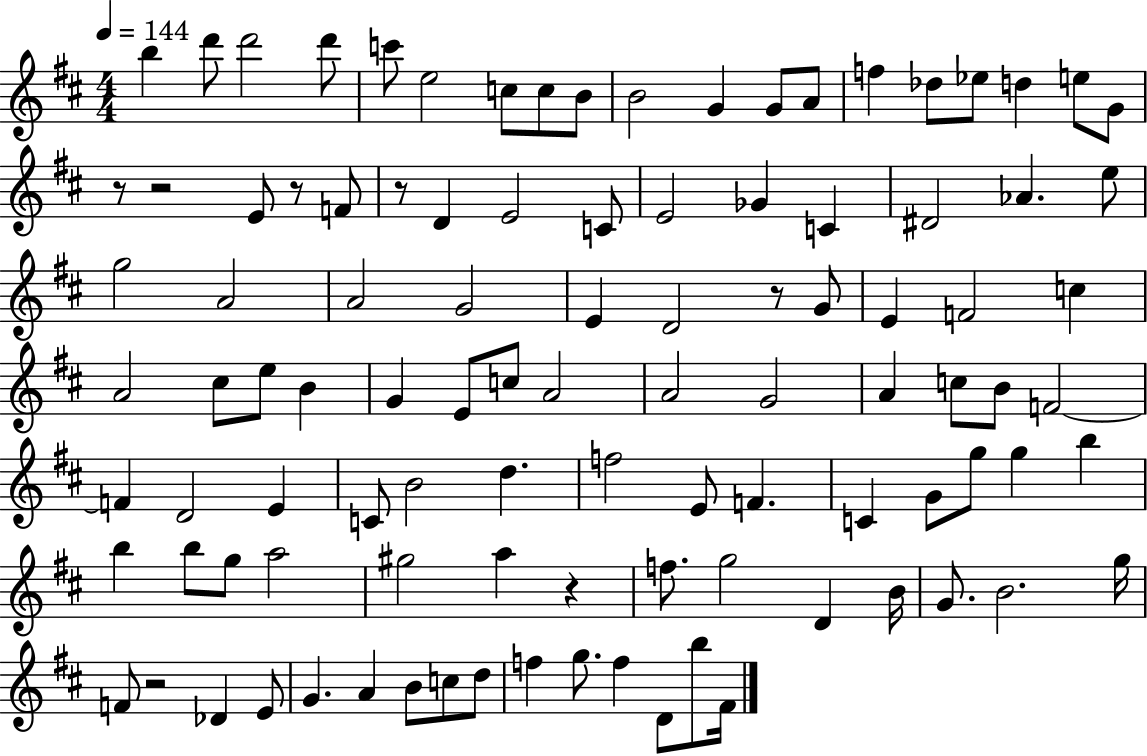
{
  \clef treble
  \numericTimeSignature
  \time 4/4
  \key d \major
  \tempo 4 = 144
  b''4 d'''8 d'''2 d'''8 | c'''8 e''2 c''8 c''8 b'8 | b'2 g'4 g'8 a'8 | f''4 des''8 ees''8 d''4 e''8 g'8 | \break r8 r2 e'8 r8 f'8 | r8 d'4 e'2 c'8 | e'2 ges'4 c'4 | dis'2 aes'4. e''8 | \break g''2 a'2 | a'2 g'2 | e'4 d'2 r8 g'8 | e'4 f'2 c''4 | \break a'2 cis''8 e''8 b'4 | g'4 e'8 c''8 a'2 | a'2 g'2 | a'4 c''8 b'8 f'2~ | \break f'4 d'2 e'4 | c'8 b'2 d''4. | f''2 e'8 f'4. | c'4 g'8 g''8 g''4 b''4 | \break b''4 b''8 g''8 a''2 | gis''2 a''4 r4 | f''8. g''2 d'4 b'16 | g'8. b'2. g''16 | \break f'8 r2 des'4 e'8 | g'4. a'4 b'8 c''8 d''8 | f''4 g''8. f''4 d'8 b''8 fis'16 | \bar "|."
}